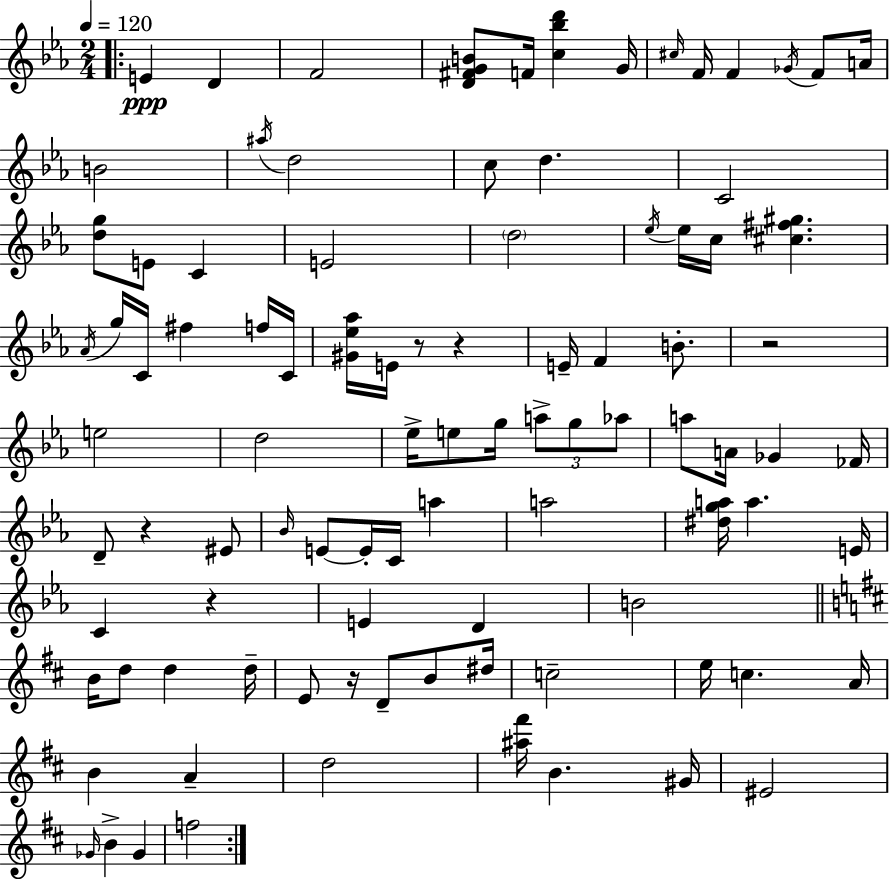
E4/q D4/q F4/h [D4,F#4,G4,B4]/e F4/s [C5,Bb5,D6]/q G4/s {C#5/s} F4/s F4/q {Gb4/s} F4/e A4/s B4/h {A#5/s} D5/h C5/e D5/q. C4/h [D5,G5]/e E4/e C4/q E4/h D5/h {Eb5/s} Eb5/s C5/s [C#5,F#5,G#5]/q. {Ab4/s} G5/s C4/s F#5/q F5/s C4/s [G#4,Eb5,Ab5]/s E4/s R/e R/q E4/s F4/q B4/e. R/h E5/h D5/h Eb5/s E5/e G5/s 3(A5/e G5/e Ab5/e) A5/e A4/s Gb4/q Fb4/s D4/e R/q E#4/e {Bb4/s} E4/e E4/s C4/s A5/q A5/h [D#5,G5,A5]/s A5/q. E4/s C4/q R/q E4/q D4/q B4/h B4/s D5/e D5/q D5/s E4/e R/s D4/e B4/e D#5/s C5/h E5/s C5/q. A4/s B4/q A4/q D5/h [A#5,F#6]/s B4/q. G#4/s E#4/h {Gb4/s} B4/q Gb4/q F5/h